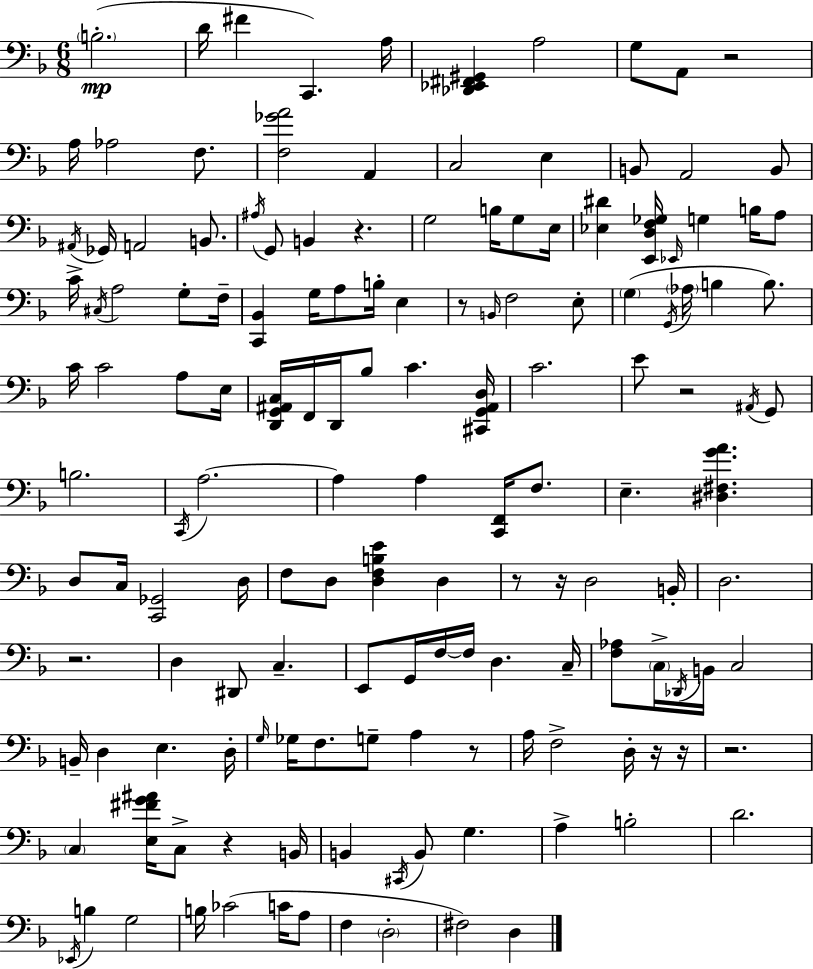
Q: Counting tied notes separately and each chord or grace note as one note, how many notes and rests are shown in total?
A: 148